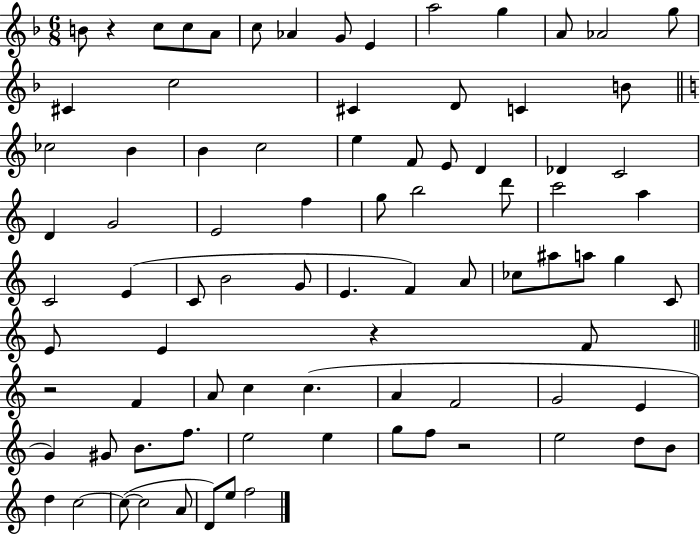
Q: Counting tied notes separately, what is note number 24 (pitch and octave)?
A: E5